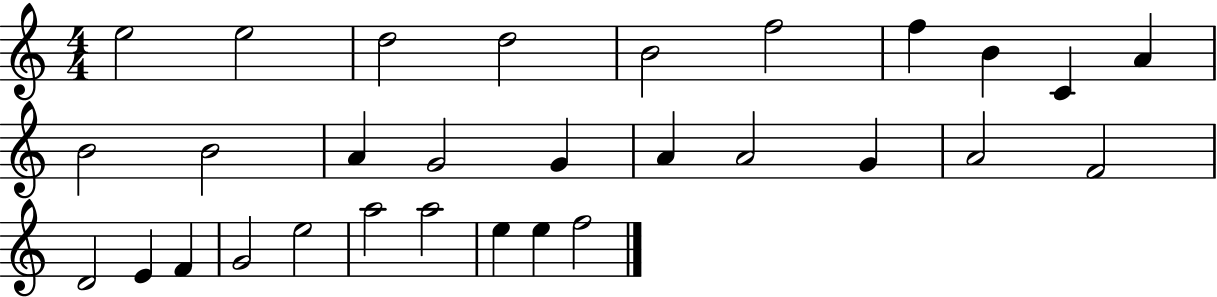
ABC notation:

X:1
T:
M:4/4
L:1/8
K:C
e4 e4 | d4 d4 | B4 f4 | f2 B2 C2 A2 |
B4 B4 | A2 G4 G2 | A2 A4 G2 | A4 F4 |
D4 E2 F2 | G4 e4 | a4 a4 | e2 e2 f4 |]